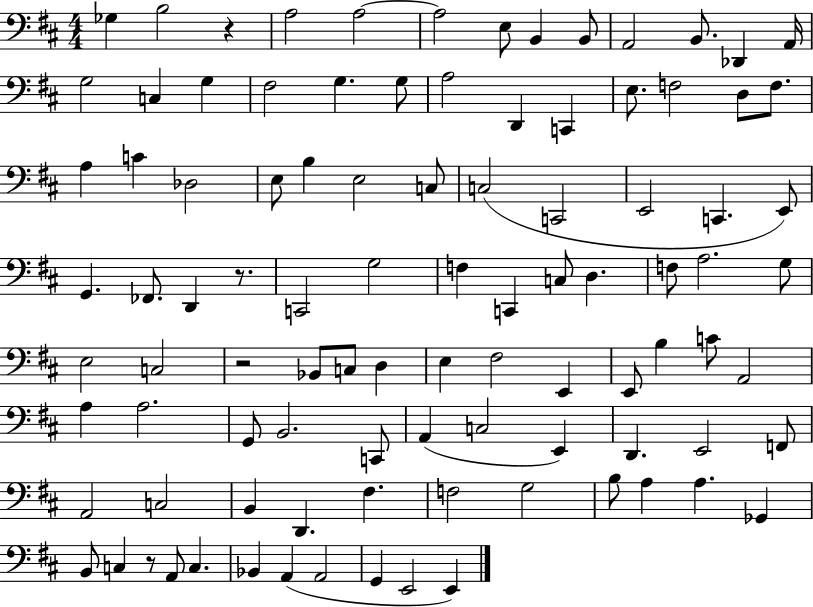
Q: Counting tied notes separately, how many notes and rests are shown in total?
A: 97